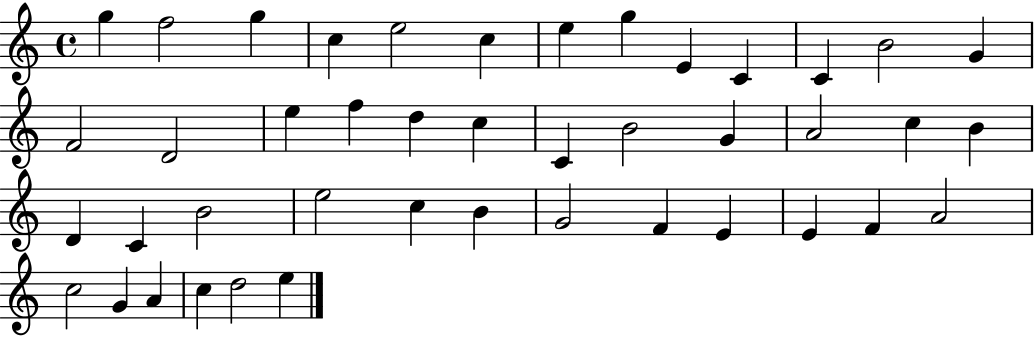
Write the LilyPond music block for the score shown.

{
  \clef treble
  \time 4/4
  \defaultTimeSignature
  \key c \major
  g''4 f''2 g''4 | c''4 e''2 c''4 | e''4 g''4 e'4 c'4 | c'4 b'2 g'4 | \break f'2 d'2 | e''4 f''4 d''4 c''4 | c'4 b'2 g'4 | a'2 c''4 b'4 | \break d'4 c'4 b'2 | e''2 c''4 b'4 | g'2 f'4 e'4 | e'4 f'4 a'2 | \break c''2 g'4 a'4 | c''4 d''2 e''4 | \bar "|."
}